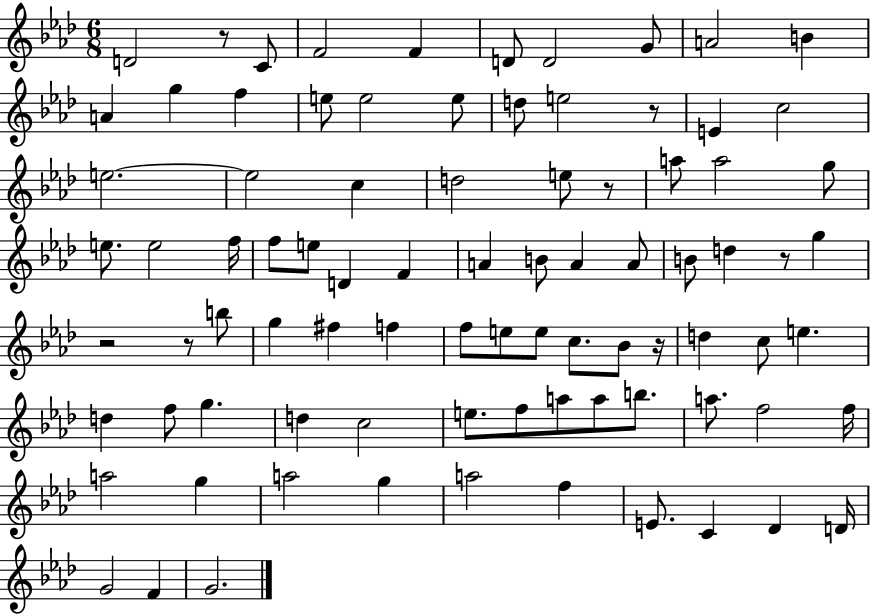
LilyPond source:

{
  \clef treble
  \numericTimeSignature
  \time 6/8
  \key aes \major
  d'2 r8 c'8 | f'2 f'4 | d'8 d'2 g'8 | a'2 b'4 | \break a'4 g''4 f''4 | e''8 e''2 e''8 | d''8 e''2 r8 | e'4 c''2 | \break e''2.~ | e''2 c''4 | d''2 e''8 r8 | a''8 a''2 g''8 | \break e''8. e''2 f''16 | f''8 e''8 d'4 f'4 | a'4 b'8 a'4 a'8 | b'8 d''4 r8 g''4 | \break r2 r8 b''8 | g''4 fis''4 f''4 | f''8 e''8 e''8 c''8. bes'8 r16 | d''4 c''8 e''4. | \break d''4 f''8 g''4. | d''4 c''2 | e''8. f''8 a''8 a''8 b''8. | a''8. f''2 f''16 | \break a''2 g''4 | a''2 g''4 | a''2 f''4 | e'8. c'4 des'4 d'16 | \break g'2 f'4 | g'2. | \bar "|."
}